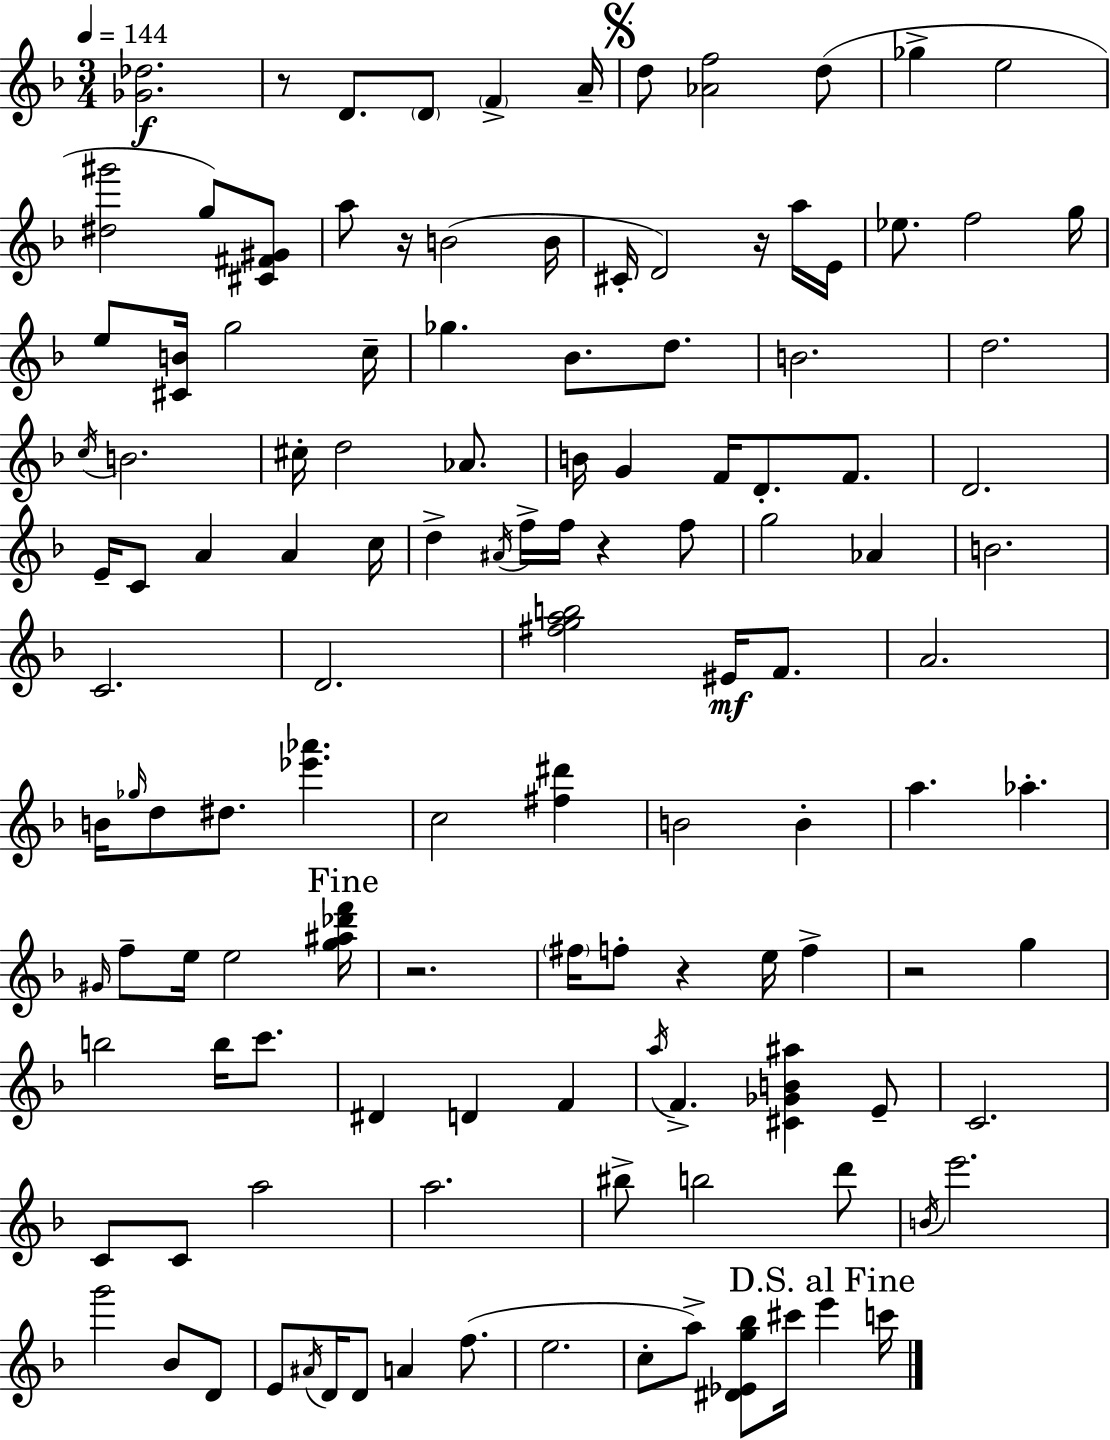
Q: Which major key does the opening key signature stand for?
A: F major